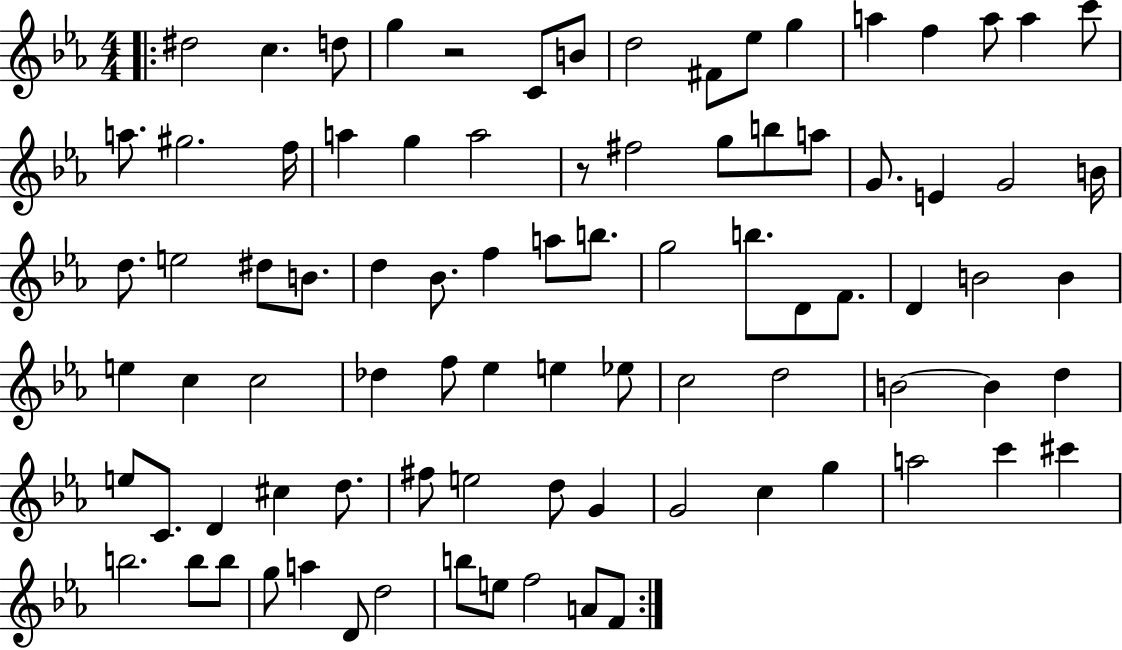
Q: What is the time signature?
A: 4/4